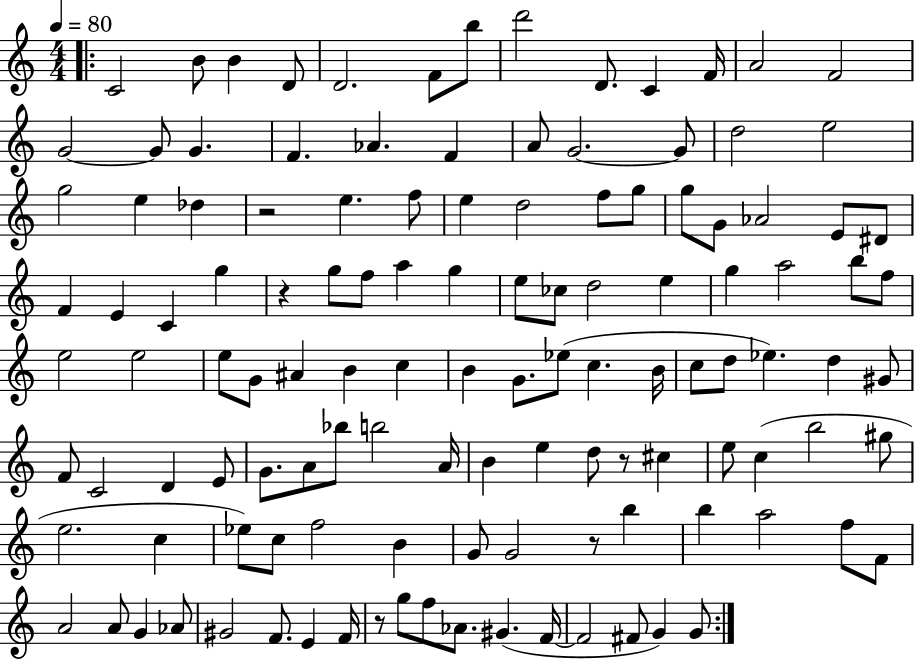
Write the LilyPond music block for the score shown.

{
  \clef treble
  \numericTimeSignature
  \time 4/4
  \key c \major
  \tempo 4 = 80
  \repeat volta 2 { \bar ".|:" c'2 b'8 b'4 d'8 | d'2. f'8 b''8 | d'''2 d'8. c'4 f'16 | a'2 f'2 | \break g'2~ g'8 g'4. | f'4. aes'4. f'4 | a'8 g'2.~ g'8 | d''2 e''2 | \break g''2 e''4 des''4 | r2 e''4. f''8 | e''4 d''2 f''8 g''8 | g''8 g'8 aes'2 e'8 dis'8 | \break f'4 e'4 c'4 g''4 | r4 g''8 f''8 a''4 g''4 | e''8 ces''8 d''2 e''4 | g''4 a''2 b''8 f''8 | \break e''2 e''2 | e''8 g'8 ais'4 b'4 c''4 | b'4 g'8. ees''8( c''4. b'16 | c''8 d''8 ees''4.) d''4 gis'8 | \break f'8 c'2 d'4 e'8 | g'8. a'8 bes''8 b''2 a'16 | b'4 e''4 d''8 r8 cis''4 | e''8 c''4( b''2 gis''8 | \break e''2. c''4 | ees''8) c''8 f''2 b'4 | g'8 g'2 r8 b''4 | b''4 a''2 f''8 f'8 | \break a'2 a'8 g'4 aes'8 | gis'2 f'8. e'4 f'16 | r8 g''8 f''8 aes'8. gis'4.( f'16~ | f'2 fis'8 g'4) g'8 | \break }
}